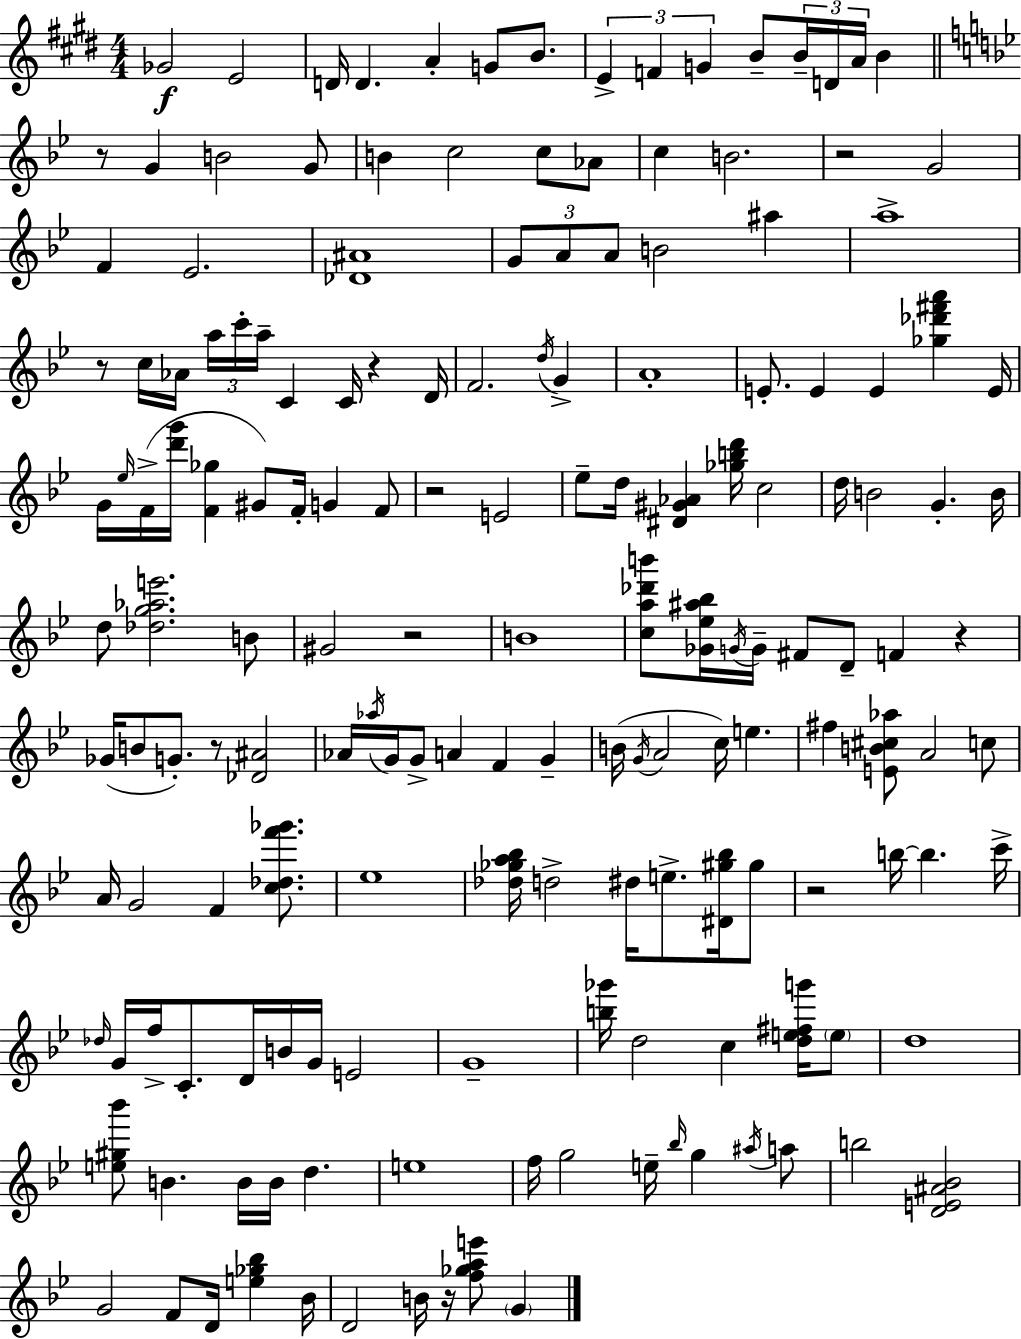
X:1
T:
M:4/4
L:1/8
K:E
!f!_G4 E4 | =D/2 =D3 .A2 =G B3/2 | (3!accent!E2 =F2 =G2 !tenuto!B (3!tenuto!B/2 =D/2 A/2 B2 ||
K:Gm
z G2 =B4 G | =B2 c4 c _A | c2 =B6 | z4 G4 |
F2 E6 | [_D^A]8 | (3G A A =B4 ^a2 | !accent!a8 |
z c/2 _A/2 (3=a/2 .c'/2 !tenuto!=a/2 C2 C/2 z2 D/2 | F6 {/d/2} !accent!G2 | .A8 | .=E3/2 =E2 =E2 [_g_d'^f'a']2 =E/2 |
G/2 {e/2} (!accent!F/2 [d'g']/2 [F_g]2 ^G) .F/2 =G2 F | z4 =E4 | !tenuto!e d/2 [^D^G_A]2 [_g=b=d']/2 c4 | d/2 =B4 .G3 =B/2 |
d [_dg_a=e']6 =B | ^G4 z4 | =B8 | [ca_d'=b'] [_Ge^a_b]/2 {/=G/2} !tenuto!=G/2 ^F !tenuto!=D =F2 z2 |
(_G/2 =B .=G3/2) z [_D^A]4 | _A/2 {/_a/2} G/2 !accent!G =A2 F2 !tenuto!G2 | (=B/2 {/G/2} A4 c/2) =e3 | ^f2 [=E=B^c_a] =A4 =c |
A/2 G4 F2 [c_df'_g']3/2 | e8 | [_d_gab]/2 !accent!=d4 ^d/2 !accent!=e3/2 [^D^gb]/2 ^g | z4 =b/2- =b3 !accent!c'/2 |
{_d/2} G/2 !accent!f/2 .C3/2 =D/2 =B/2 G/2 =E4 | !tenuto!G8 | [=b_g']/2 d4 c2 [d=e^f=g']/2 =e | d8 |
[=e^gb'] =B3 =B/2 =B/2 d3 | =e8 | f/2 g4 !tenuto!=e/2 {b/2} g2 {/^a/2} =a | =b4 [D=E^A_B]4 |
G4 F D/2 [=e_gb]2 B/2 | D4 =B/2 z/2 [f_ga=e'] =G2 |]